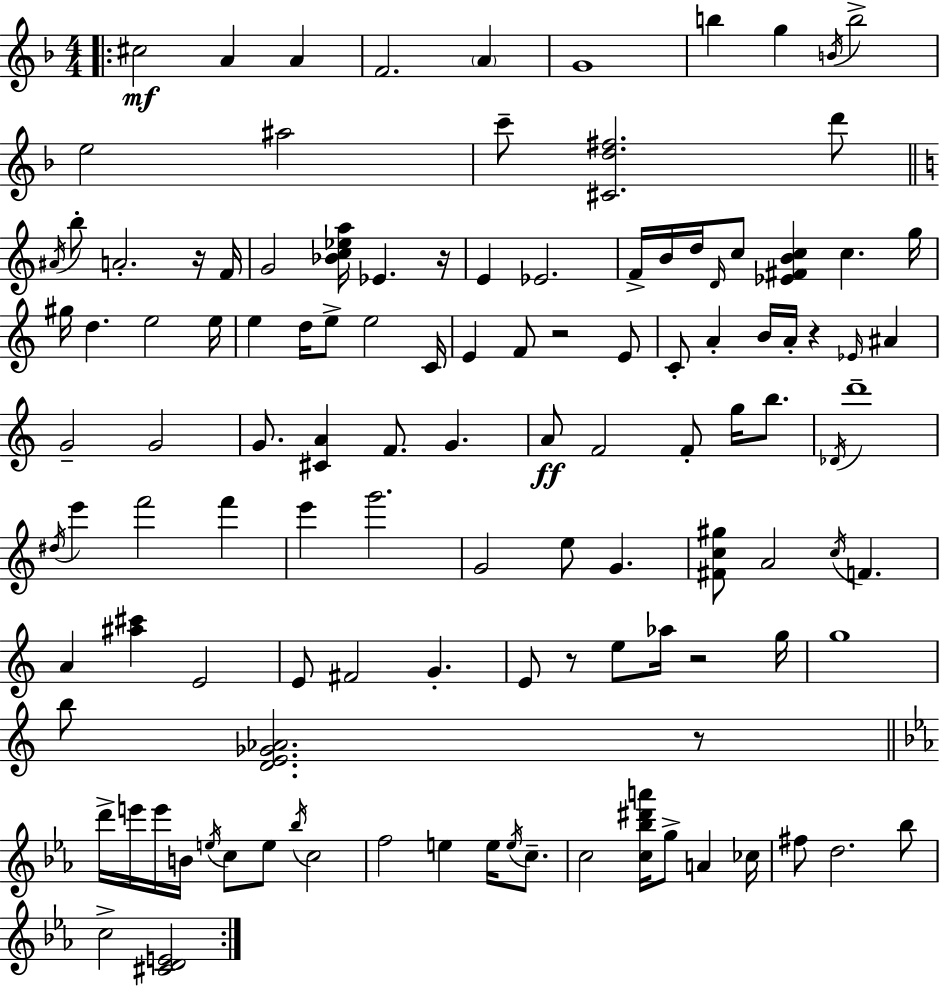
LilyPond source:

{
  \clef treble
  \numericTimeSignature
  \time 4/4
  \key d \minor
  \repeat volta 2 { \bar ".|:" cis''2\mf a'4 a'4 | f'2. \parenthesize a'4 | g'1 | b''4 g''4 \acciaccatura { b'16 } b''2-> | \break e''2 ais''2 | c'''8-- <cis' d'' fis''>2. d'''8 | \bar "||" \break \key c \major \acciaccatura { ais'16 } b''8-. a'2.-. r16 f'16 | g'2 <bes' c'' ees'' a''>16 ees'4. r16 | e'4 ees'2. | f'16-> b'16 d''16 \grace { d'16 } c''8 <ees' fis' b' c''>4 c''4. g''16 | \break gis''16 d''4. e''2 e''16 | e''4 d''16 e''8-> e''2 c'16 | e'4 f'8 r2 e'8 | c'8-. a'4-. b'16 a'16-. r4 \grace { ees'16 } ais'4 | \break g'2-- g'2 | g'8. <cis' a'>4 f'8. g'4. | a'8\ff f'2 f'8-. g''16 b''8. | \acciaccatura { des'16 } d'''1-- | \break \acciaccatura { dis''16 } e'''4 f'''2 f'''4 | e'''4 g'''2. | g'2 e''8 g'4. | <fis' c'' gis''>8 a'2 \acciaccatura { c''16 } f'4. | \break a'4 <ais'' cis'''>4 e'2 | e'8 fis'2 g'4.-. | e'8 r8 e''8 aes''16 r2 g''16 | g''1 | \break b''8 <d' e' ges' aes'>2. r8 | \bar "||" \break \key c \minor d'''16-> e'''16 e'''16 b'16 \acciaccatura { e''16 } c''8 e''8 \acciaccatura { bes''16 } c''2 | f''2 e''4 e''16 \acciaccatura { e''16 } c''8.-- | c''2 <c'' bes'' dis''' a'''>16 g''8-> a'4 ces''16 | fis''8 d''2. bes''8 | \break c''2-> <cis' d' e'>2 | }
}